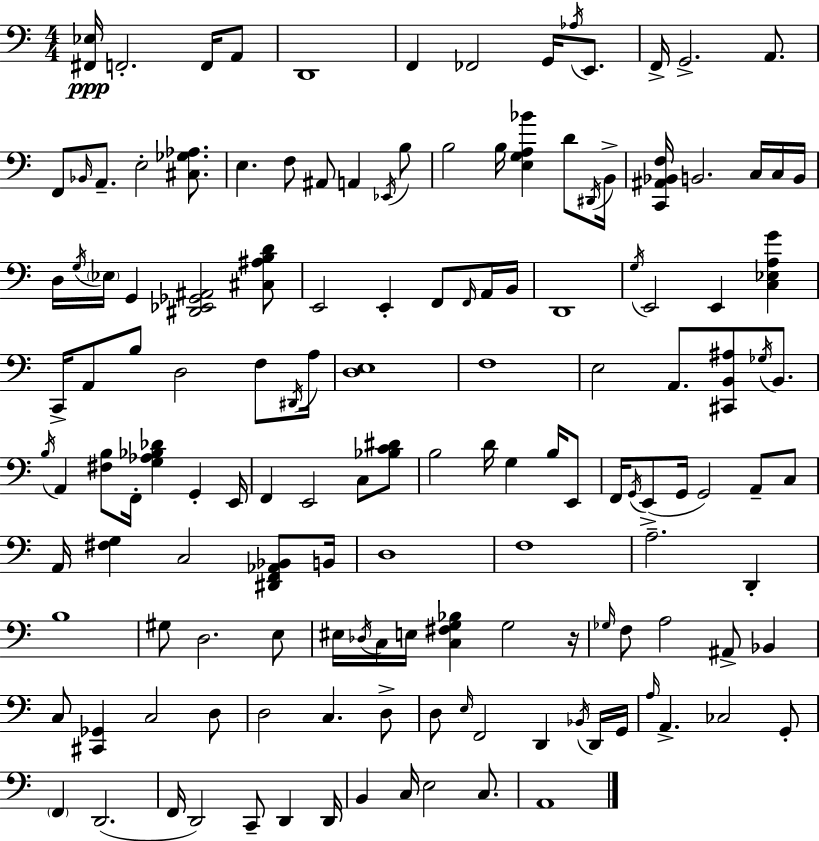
{
  \clef bass
  \numericTimeSignature
  \time 4/4
  \key a \minor
  <fis, ees>16\ppp f,2.-. f,16 a,8 | d,1 | f,4 fes,2 g,16 \acciaccatura { aes16 } e,8. | f,16-> g,2.-> a,8. | \break f,8 \grace { bes,16 } a,8.-- e2-. <cis ges aes>8. | e4. f8 ais,8 a,4 \acciaccatura { ees,16 } b8 | b2 b16 <e g a bes'>4 d'8 \acciaccatura { dis,16 } b,16-> | <c, ais, bes, f>16 b,2. c16 c16 b,16 | \break d16 \acciaccatura { g16 } \parenthesize ees16 g,4 <dis, ees, ges, ais,>2 <cis ais b d'>8 | e,2 e,4-. f,8 \grace { f,16 } a,16 b,16 | d,1 | \acciaccatura { g16 } e,2 e,4 <c ees a g'>4 | \break c,16-> a,8 b8 d2 f8 \acciaccatura { dis,16 } a16 | <d e>1 | f1 | e2 a,8. <cis, b, ais>8 \acciaccatura { ges16 } b,8. | \break \acciaccatura { b16 } a,4 <fis b>8 f,16-. <g aes bes des'>4 g,4-. e,16 | f,4 e,2 c8 <bes c' dis'>8 | b2 d'16 g4 b16 e,8 | f,16 \acciaccatura { g,16 }( e,8-> g,16 g,2) a,8-- c8 | \break a,16 <fis g>4 c2 <dis, f, aes, bes,>8 b,16 | d1 | f1 | a2.-- d,4-. | \break b1 | gis8 d2. e8 | eis16 \acciaccatura { des16 } c16 e16 <c fis g bes>4 g2 r16 | \grace { ges16 } f8 a2 ais,8-> bes,4 | \break c8 <cis, ges,>4 c2 d8 | d2 c4. d8-> | d8 \grace { e16 } f,2 d,4 \acciaccatura { bes,16 } d,16 g,16 | \grace { a16 } a,4.-> ces2 g,8-. | \break \parenthesize f,4 d,2.( | f,16 d,2) c,8-- d,4 d,16 | b,4 c16 e2 c8. | a,1 | \break \bar "|."
}